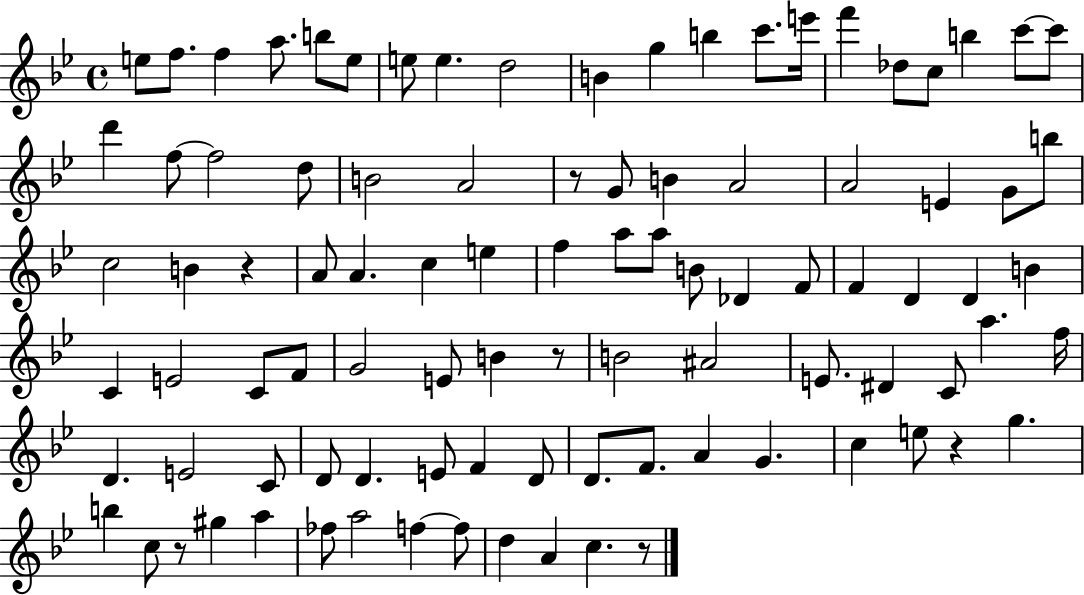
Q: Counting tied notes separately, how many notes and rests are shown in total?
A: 95